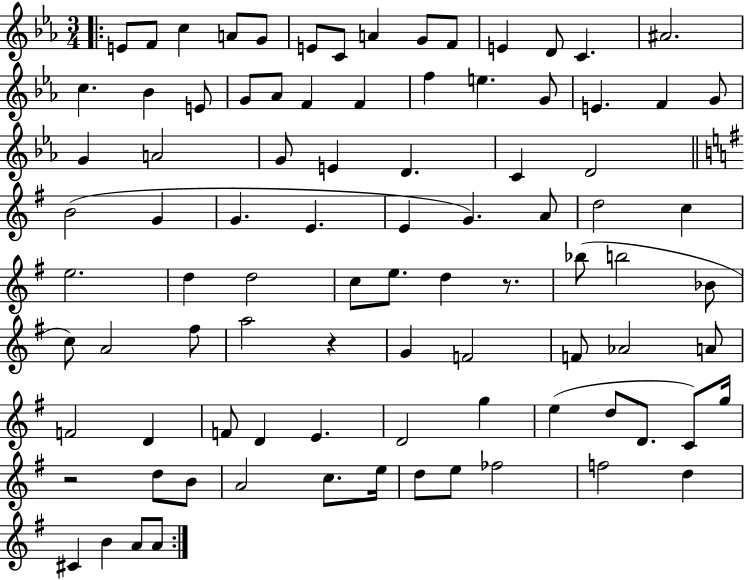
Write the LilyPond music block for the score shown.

{
  \clef treble
  \numericTimeSignature
  \time 3/4
  \key ees \major
  \repeat volta 2 { \bar ".|:" e'8 f'8 c''4 a'8 g'8 | e'8 c'8 a'4 g'8 f'8 | e'4 d'8 c'4. | ais'2. | \break c''4. bes'4 e'8 | g'8 aes'8 f'4 f'4 | f''4 e''4. g'8 | e'4. f'4 g'8 | \break g'4 a'2 | g'8 e'4 d'4. | c'4 d'2 | \bar "||" \break \key g \major b'2( g'4 | g'4. e'4. | e'4 g'4.) a'8 | d''2 c''4 | \break e''2. | d''4 d''2 | c''8 e''8. d''4 r8. | bes''8( b''2 bes'8 | \break c''8) a'2 fis''8 | a''2 r4 | g'4 f'2 | f'8 aes'2 a'8 | \break f'2 d'4 | f'8 d'4 e'4. | d'2 g''4 | e''4( d''8 d'8. c'8) g''16 | \break r2 d''8 b'8 | a'2 c''8. e''16 | d''8 e''8 fes''2 | f''2 d''4 | \break cis'4 b'4 a'8 a'8 | }
}